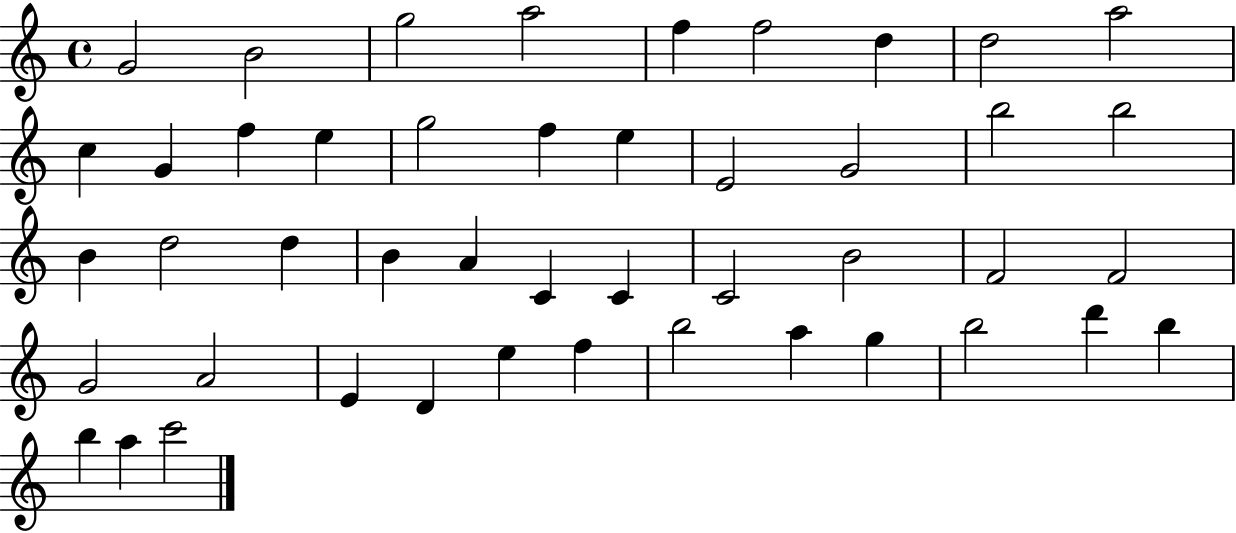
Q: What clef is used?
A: treble